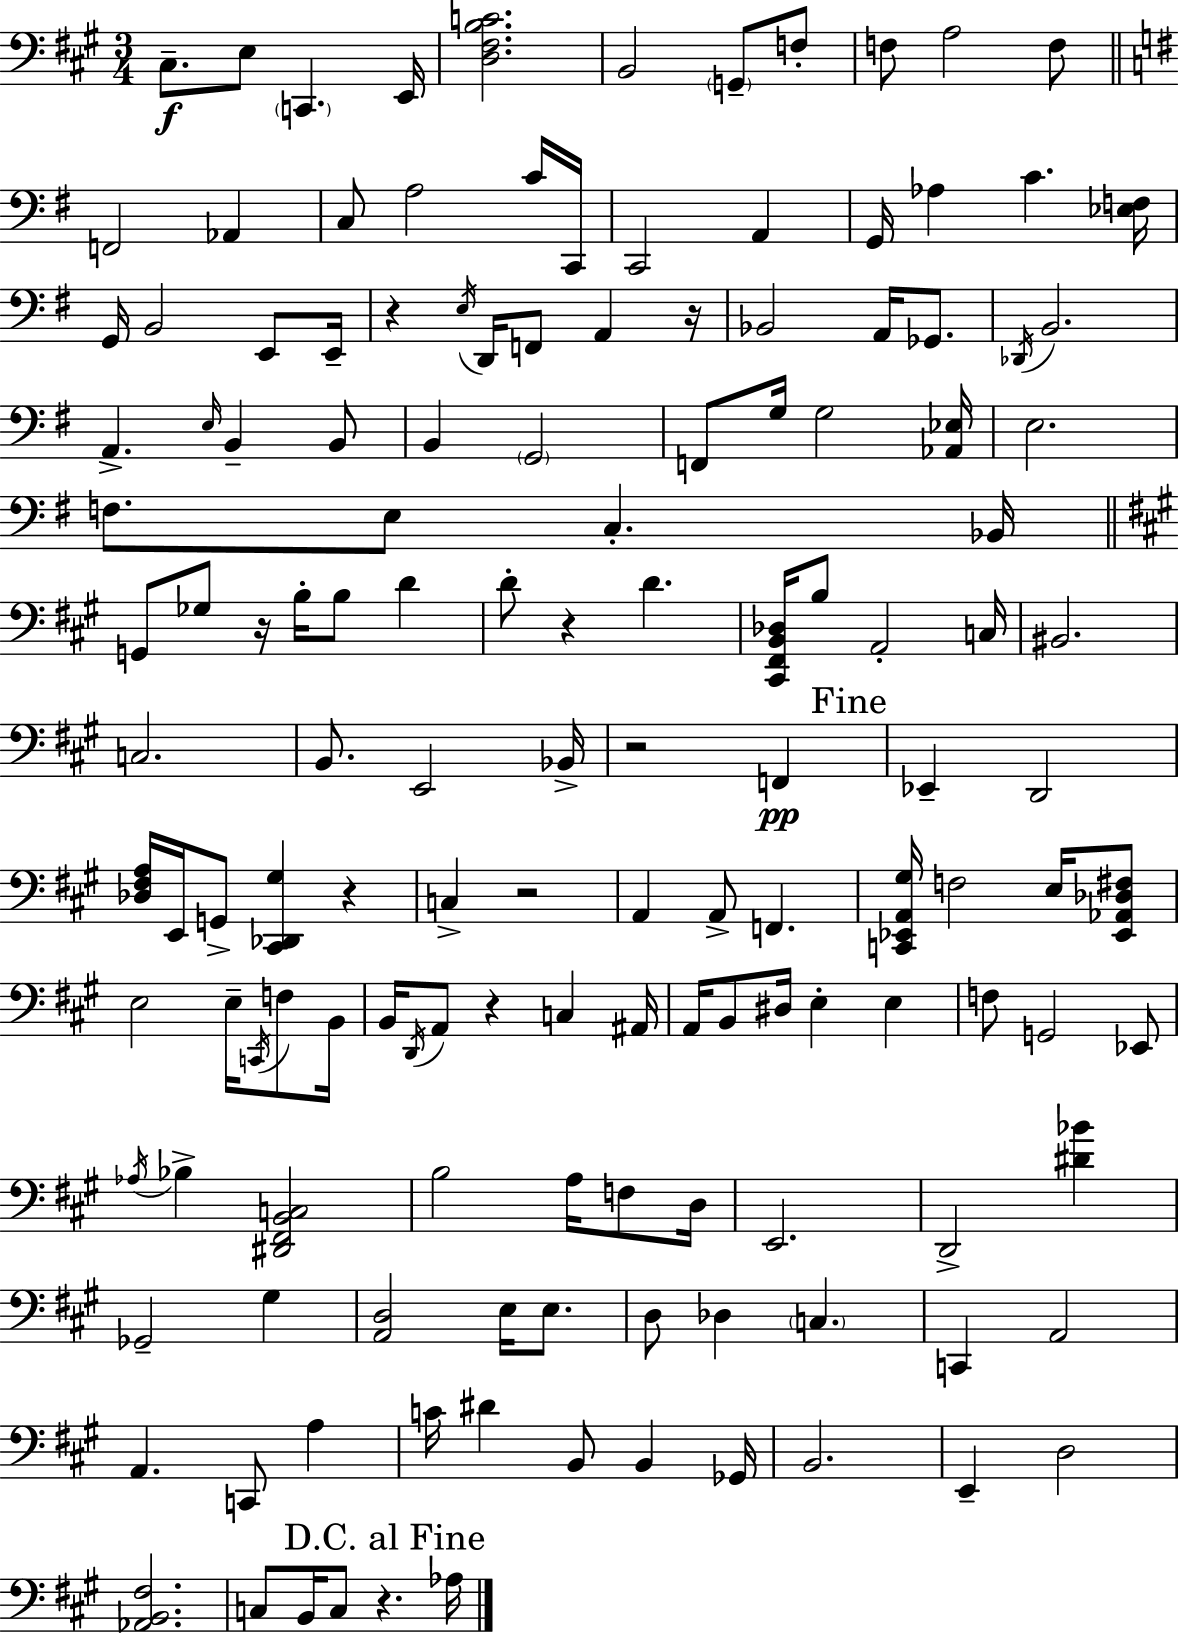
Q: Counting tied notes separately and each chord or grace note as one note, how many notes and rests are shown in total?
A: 145